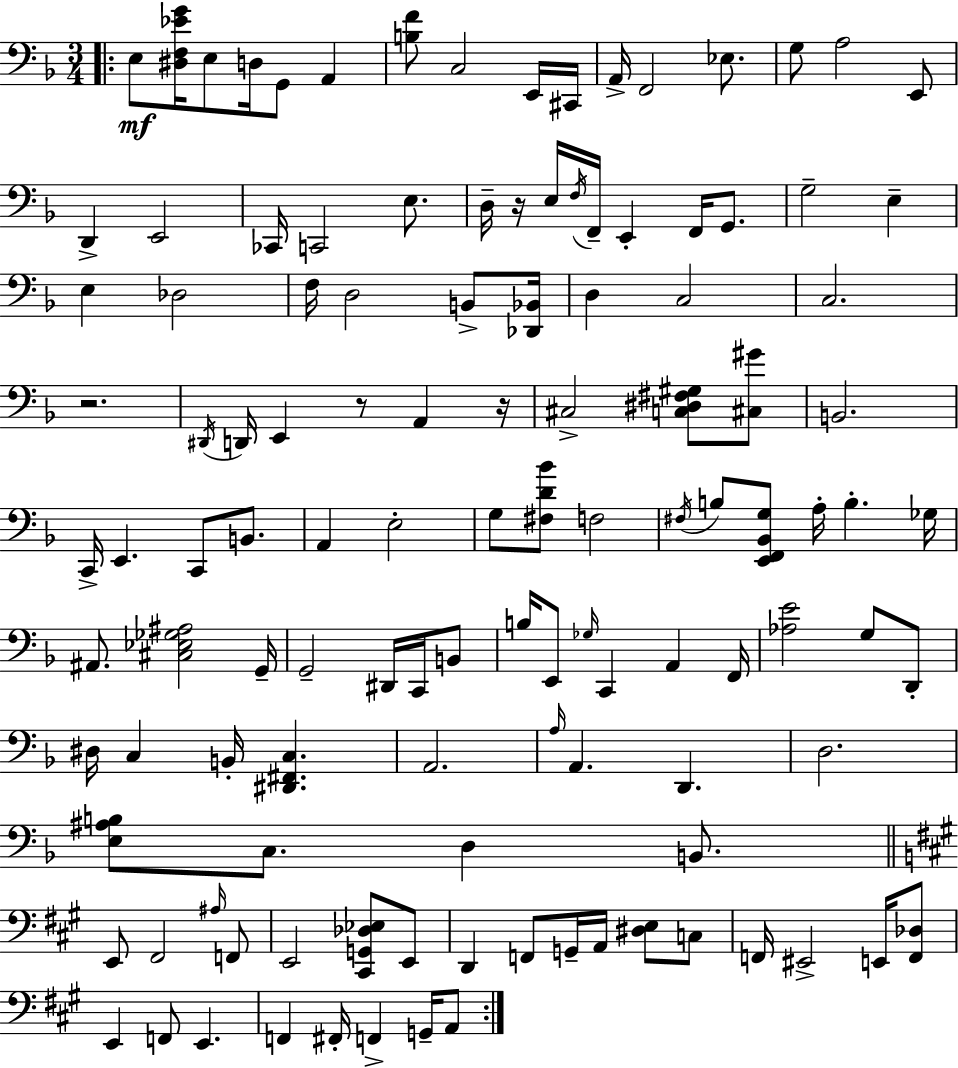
X:1
T:
M:3/4
L:1/8
K:Dm clef=bass
|: !mf!E, [^D,F,_EG]/2 =E, =D,/2 G,, A,,2 | [=B,F] C,4 E,,/2 ^C,,/2 | !accent!A,,/2 F,,4 _E,3/2 | G, A,4 E,, |
!accent!D,,2 E,,4 | _C,,/2 =C,,4 E,3/2 | !tenuto!D,/2 z/2 E,/2 {/F,/2} !tenuto!F,,/2 .E,,2 F,,/2 G,,3/2 | !tenuto!G,4 !tenuto!E,2 |
E,2 _D,4 | F,/2 D,4 !accent!=B,, [_D,,_B,,]/2 | D,2 C,4 | C,6 |
z6 | {/^D,,/2} =D,,/2 E,,2 z A,,2 z/2 | !accent!^C,4 [=C,^D,^F,^G,] [^C,^G] | =B,,6 |
!accent!C,,/2 E,,3 C,, =B,,3/2 | A,,2 .E,4 | G, [^F,DB] =F,4 | {/^F,/2} =B, [E,,=F,,_B,,G,] .A,/2 .=B,3 _G,/2 |
^A,,3/2 [^C,_E,_G,^A,]4 !tenuto!=G,,/2 | !tenuto!G,,4 ^D,,/2 C,,/2 =B,, | =B,/2 E,, {_G,/2} C,,2 A,,2 F,,/2 | [_A,E]4 G, .D,, |
^D,/2 C,2 .=B,,/2 [^D,,^F,,C,]3 | A,,6 | {A,/2} A,,3 D,,3 | D,6 |
[E,^A,=B,] C,3/2 D,2 =B,,3/2 ||
K:A clef=bass
E,, F,,4 {^A,/2} =F,, | E,,4 [C,,=G,,_D,_E,] =E,, | D,,2 =F,, !tenuto!=G,,/2 A,,/2 [^D,E,] =C, | =F,,/2 !accent!^E,,4 =E,,/2 [=F,,_D,] |
E,,2 =F,, E,,3 | =F,,2 .^F,,/2 !accent!=F,,2 !tenuto!=G,,/2 A,, :|